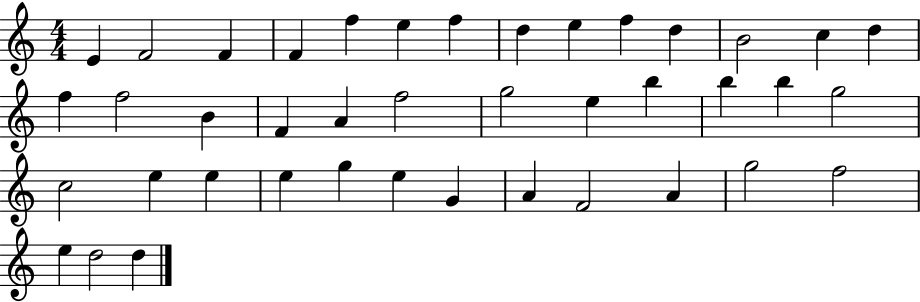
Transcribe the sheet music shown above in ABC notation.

X:1
T:
M:4/4
L:1/8
K:C
E2 F4 F2 | F2 f2 e2 f2 | d2 e2 f2 d2 | B4 c2 d2 |
f2 f4 B2 | F2 A2 f4 | g4 e2 b2 | b2 b2 g4 |
c4 e2 e2 | e2 g2 e2 G2 | A2 F4 A2 | g4 f4 |
e2 d4 d2 |]